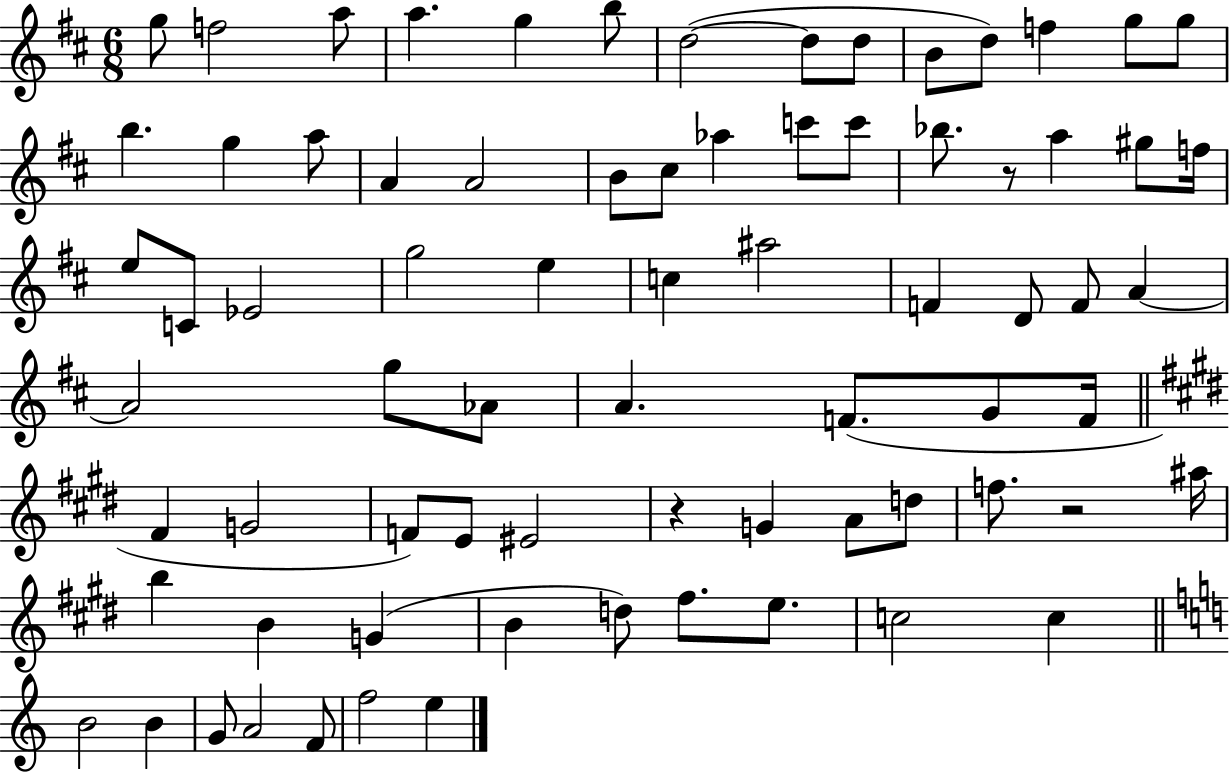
{
  \clef treble
  \numericTimeSignature
  \time 6/8
  \key d \major
  g''8 f''2 a''8 | a''4. g''4 b''8 | d''2~( d''8 d''8 | b'8 d''8) f''4 g''8 g''8 | \break b''4. g''4 a''8 | a'4 a'2 | b'8 cis''8 aes''4 c'''8 c'''8 | bes''8. r8 a''4 gis''8 f''16 | \break e''8 c'8 ees'2 | g''2 e''4 | c''4 ais''2 | f'4 d'8 f'8 a'4~ | \break a'2 g''8 aes'8 | a'4. f'8.( g'8 f'16 | \bar "||" \break \key e \major fis'4 g'2 | f'8) e'8 eis'2 | r4 g'4 a'8 d''8 | f''8. r2 ais''16 | \break b''4 b'4 g'4( | b'4 d''8) fis''8. e''8. | c''2 c''4 | \bar "||" \break \key a \minor b'2 b'4 | g'8 a'2 f'8 | f''2 e''4 | \bar "|."
}